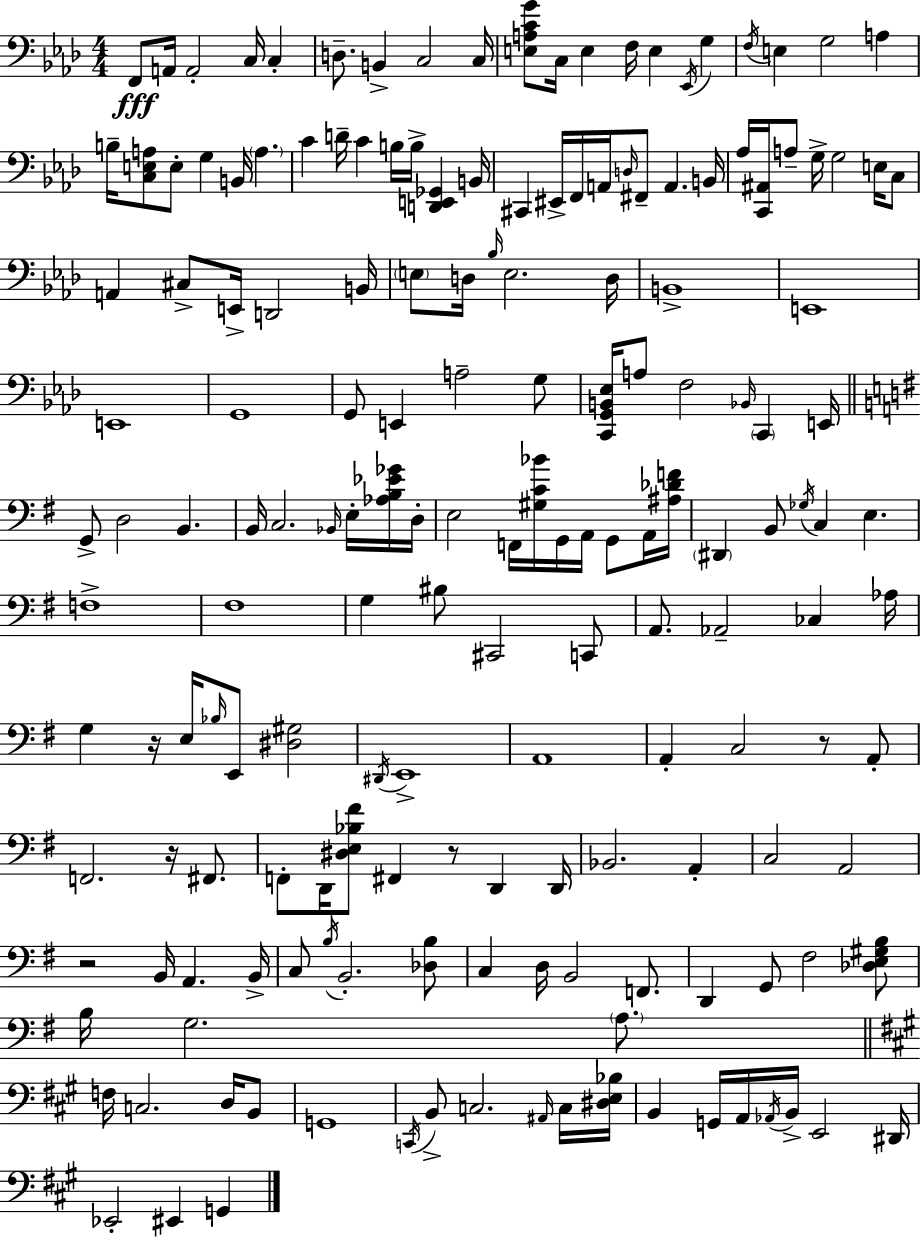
X:1
T:
M:4/4
L:1/8
K:Ab clef=bass
!fff!F,, =A,,/2 .=A,,4 C,/2 .C,2 | !tenuto!=D,3/2 !accent!=B,,2 C,4 C,/2 | [=E,=A,CG] C,/2 =E,2 F,/2 =E,2 {/_E,,/2} G,2 | {/F,/2} =E,2 G,4 =A,2 |
!tenuto!=B,/2 [C,=E,=A,] .=E, G,2 =B,,/2 =A,3 | C2 !tenuto!=D/2 C2 =B,/2 !accent!=B,/2 [=D,,=E,,_G,,]2 =B,,/2 | ^C,,2 !accent!^E,,/2 F,,/2 =A,,/2 {=D,/2} !tenuto!^F,, =A,,3 =B,,/2 | A,/2 [C,,^A,,]/2 !tenuto!=A, !accent!G,/2 G,4 =E,/2 C, |
=A,,2 !accent!^C, !accent!=E,,/2 =D,,4 =B,,/2 | =E, =D,/2 {B,/2} =E,6 =D,/2 | !accent!=B,,8 | =E,,8 |
=E,,8 | G,,8 | G,, =E,,2 !tenuto!=A,4 G, | [C,,G,,=B,,E,]/2 =A, F,4 {_B,,/2} C,,2 =E,,/2 ||
K:G clef=bass
!accent!G,, D,4 B,,3 | B,,/2 C,6 {_B,,/2} .E,/2 [_A,=B,_E_G]/2 .D,/2 | E,4 =F,,/2 [^G,C_B]/2 =G,,/2 A,,/2 =G,, A,,/2 [^A,_D=F]/2 | ^D,,2 B,, {/_G,/2} C,2 E,3 |
!accent!=F,8 | F,8 | G,2 ^B, ^C,,4 =C,, | A,,3/2 !tenuto!_A,,4 _C,2 _A,/2 |
G,2 z/2 E,/2 {_B,/2} E,, [^D,^G,]4 | {/^D,,/2} !accent!E,,8 | A,,8 | .A,,2 C,4 z .A,, |
=F,,6 z/2 ^F,,3/2 | .=F,, D,,/2 [^D,E,_B,^F] ^F,,2 z =D,,2 =D,,/2 | _B,,6 .A,,2 | C,4 A,,4 |
z4 B,,/2 A,,3 !accent!B,,/2 | C, {/B,/2} .B,,6 [_D,B,] | C,2 D,/2 B,,4 =F,,3/2 | D,,2 G,, F,4 [_D,E,^G,B,] |
B,/2 G,6 A,3/2 ||
K:A clef=bass
=F,/2 =C,6 D,/2 B,, | =G,,8 | {/=C,,/2} !accent!B,, =C,6 {^A,,/2} =C,/2 [^D,E,_B,]/2 | B,,2 =G,,/2 A,,/2 {/_A,,/2} !accent!B,,/2 E,,4 ^D,,/2 |
._E,,4 ^E,,2 =G,,2 |]